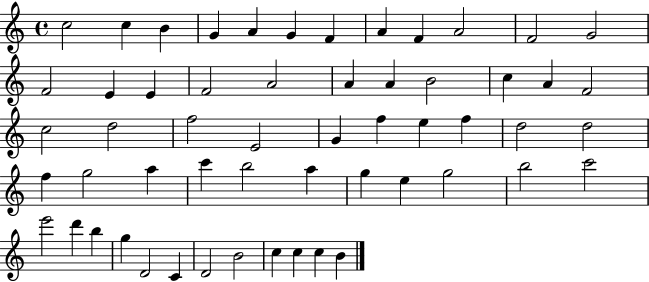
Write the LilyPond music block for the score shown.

{
  \clef treble
  \time 4/4
  \defaultTimeSignature
  \key c \major
  c''2 c''4 b'4 | g'4 a'4 g'4 f'4 | a'4 f'4 a'2 | f'2 g'2 | \break f'2 e'4 e'4 | f'2 a'2 | a'4 a'4 b'2 | c''4 a'4 f'2 | \break c''2 d''2 | f''2 e'2 | g'4 f''4 e''4 f''4 | d''2 d''2 | \break f''4 g''2 a''4 | c'''4 b''2 a''4 | g''4 e''4 g''2 | b''2 c'''2 | \break e'''2 d'''4 b''4 | g''4 d'2 c'4 | d'2 b'2 | c''4 c''4 c''4 b'4 | \break \bar "|."
}